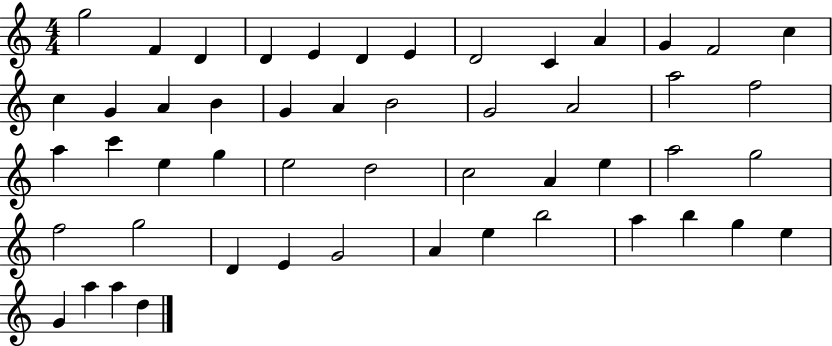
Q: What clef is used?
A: treble